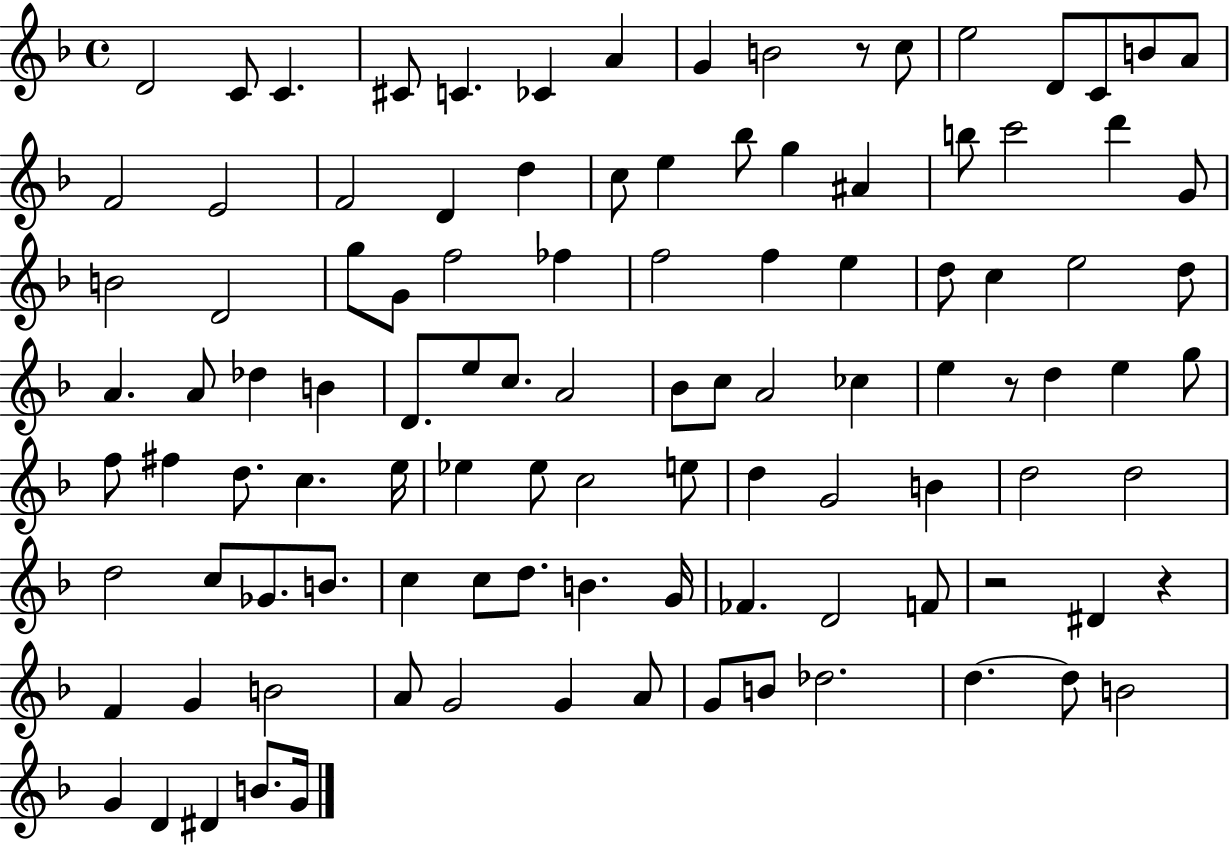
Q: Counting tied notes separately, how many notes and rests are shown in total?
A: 107